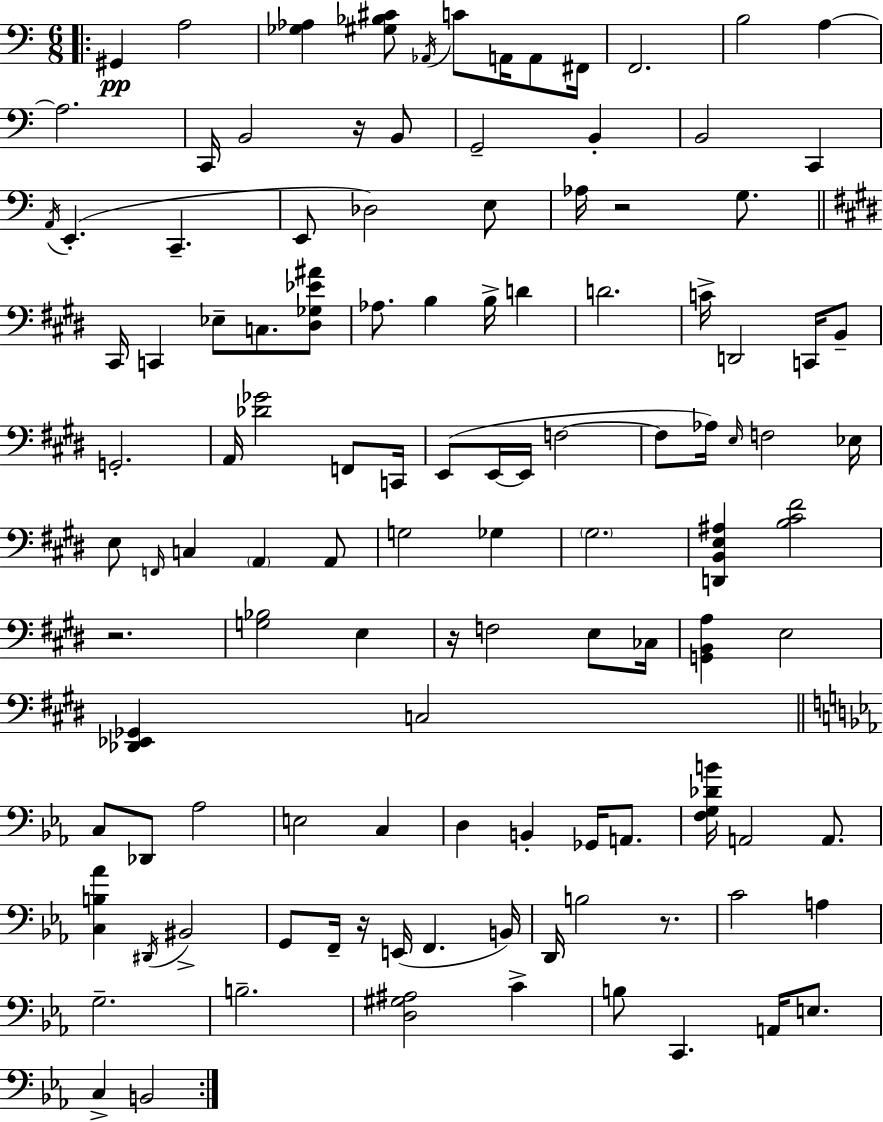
G#2/q A3/h [Gb3,Ab3]/q [G#3,Bb3,C#4]/e {Ab2/s} C4/e A2/s A2/e F#2/s F2/h. B3/h A3/q A3/h. C2/s B2/h R/s B2/e G2/h B2/q B2/h C2/q {A2/s} E2/q. C2/q. E2/e Db3/h E3/e Ab3/s R/h G3/e. C#2/s C2/q Eb3/e C3/e. [D#3,Gb3,Eb4,A#4]/e Ab3/e. B3/q B3/s D4/q D4/h. C4/s D2/h C2/s B2/e G2/h. A2/s [Db4,Gb4]/h F2/e C2/s E2/e E2/s E2/s F3/h F3/e Ab3/s {E3/s} F3/h Eb3/s E3/e {F2/s} C3/q A2/q A2/e G3/h Gb3/q G#3/h. [D2,B2,E3,A#3]/q [B3,C#4,F#4]/h R/h. [G3,Bb3]/h E3/q R/s F3/h E3/e Cb3/s [G2,B2,A3]/q E3/h [Db2,Eb2,Gb2]/q C3/h C3/e Db2/e Ab3/h E3/h C3/q D3/q B2/q Gb2/s A2/e. [F3,G3,Db4,B4]/s A2/h A2/e. [C3,B3,Ab4]/q {D#2/s} B#2/h G2/e F2/s R/s E2/s F2/q. B2/s D2/s B3/h R/e. C4/h A3/q G3/h. B3/h. [D3,G#3,A#3]/h C4/q B3/e C2/q. A2/s E3/e. C3/q B2/h